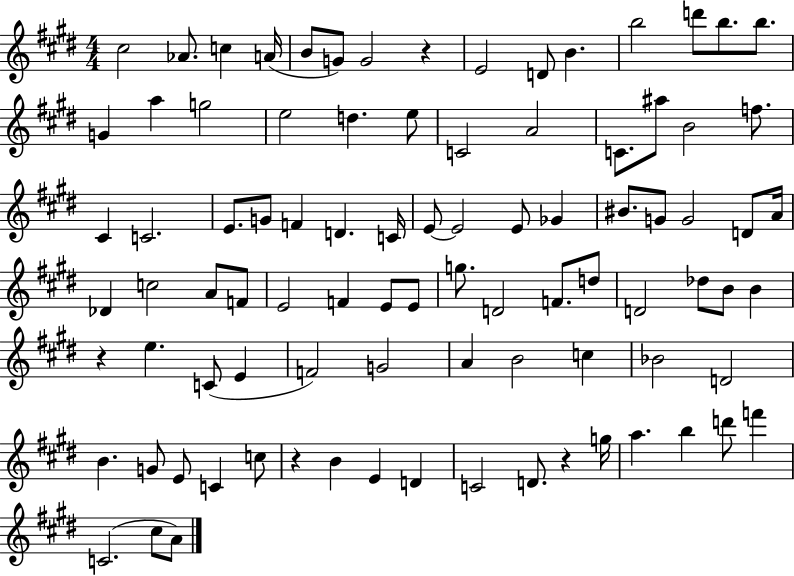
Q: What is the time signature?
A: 4/4